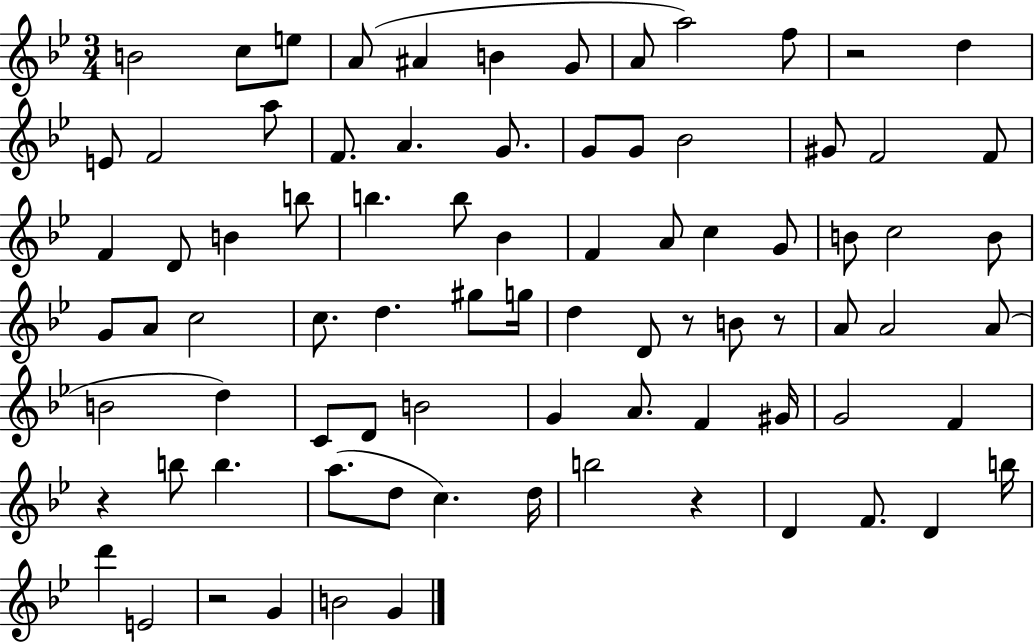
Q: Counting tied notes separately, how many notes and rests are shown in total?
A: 83